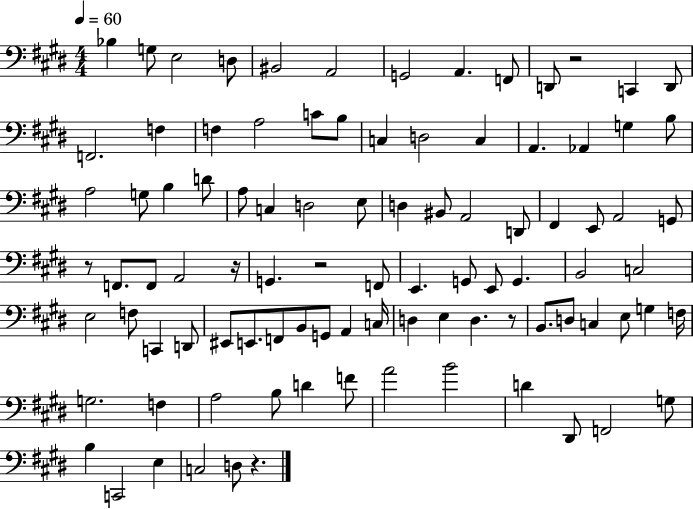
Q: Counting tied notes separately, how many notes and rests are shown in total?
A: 95